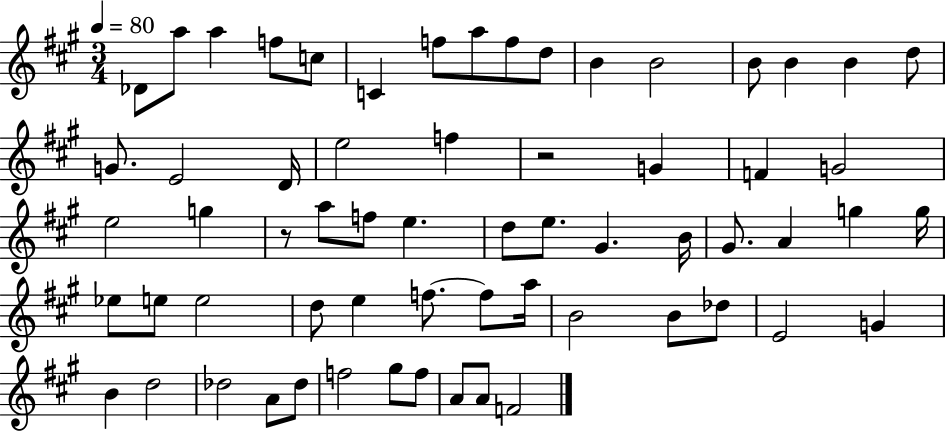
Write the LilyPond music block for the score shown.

{
  \clef treble
  \numericTimeSignature
  \time 3/4
  \key a \major
  \tempo 4 = 80
  des'8 a''8 a''4 f''8 c''8 | c'4 f''8 a''8 f''8 d''8 | b'4 b'2 | b'8 b'4 b'4 d''8 | \break g'8. e'2 d'16 | e''2 f''4 | r2 g'4 | f'4 g'2 | \break e''2 g''4 | r8 a''8 f''8 e''4. | d''8 e''8. gis'4. b'16 | gis'8. a'4 g''4 g''16 | \break ees''8 e''8 e''2 | d''8 e''4 f''8.~ f''8 a''16 | b'2 b'8 des''8 | e'2 g'4 | \break b'4 d''2 | des''2 a'8 des''8 | f''2 gis''8 f''8 | a'8 a'8 f'2 | \break \bar "|."
}